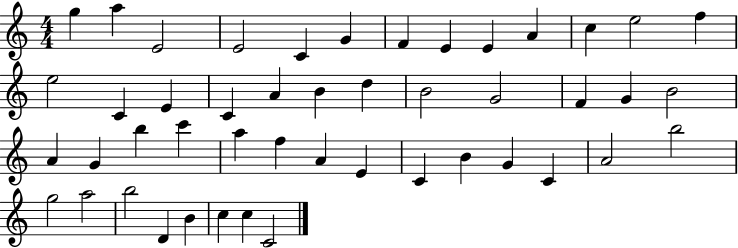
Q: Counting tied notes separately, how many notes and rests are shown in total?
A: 47